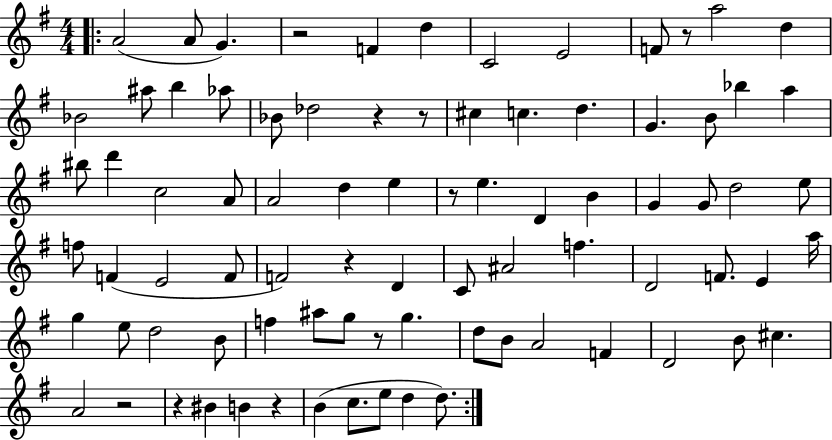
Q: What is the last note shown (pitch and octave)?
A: D5